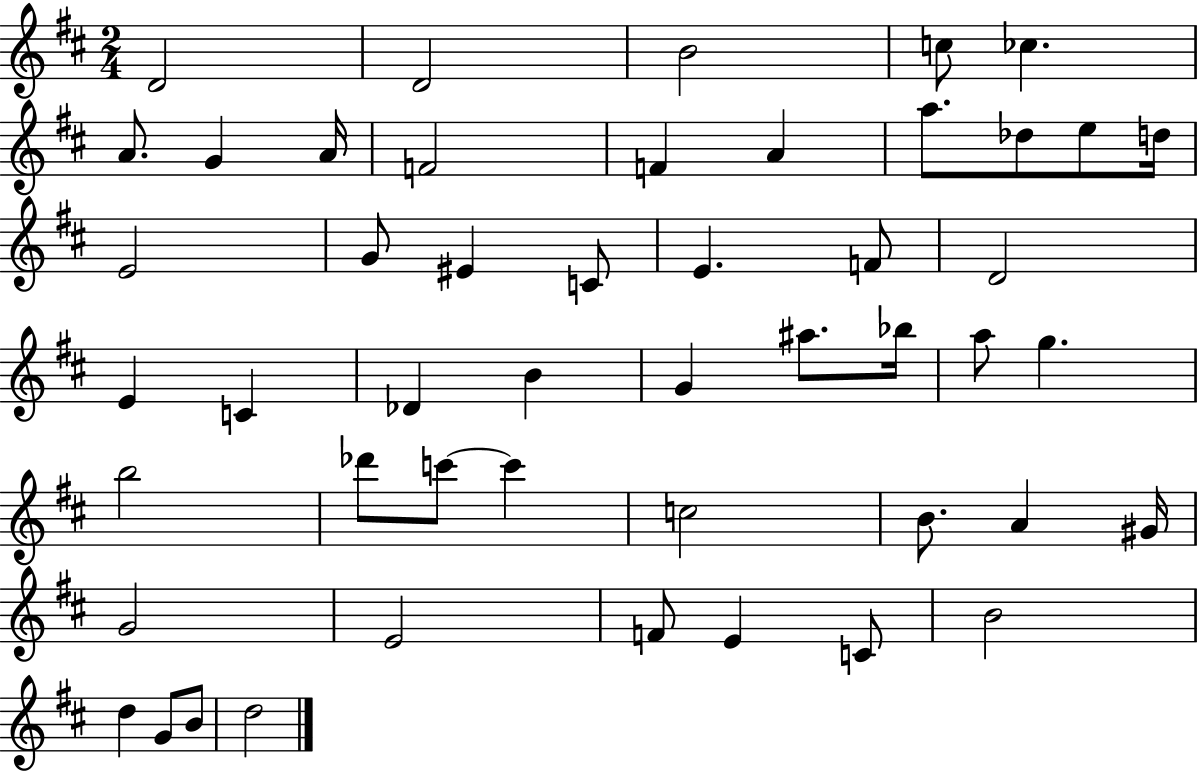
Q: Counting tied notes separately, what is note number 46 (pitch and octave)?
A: D5